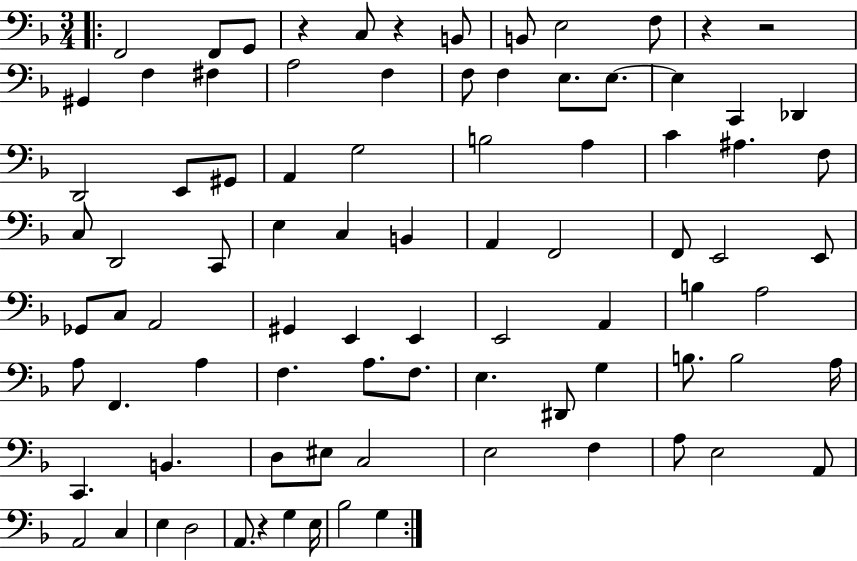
X:1
T:
M:3/4
L:1/8
K:F clef=bass
|: F,,4 F,, G,, | z2 C, z2 =B,, | =B,, E,4 F, | z2 z4 |
^G,,2 F,2 ^F,2 | A,4 F,2 | F, F,2 E,3/2 E,3/2- | E,2 C,,2 _D,,2 |
D,,4 E,, ^G,, | A,,2 G,4 | =B,4 A,2 | C2 ^A,3 F, |
C, D,,4 C,, | E,2 C,2 =B,,2 | A,,2 F,,4 | F,, E,,4 E,, |
_G,, C, A,,4 | ^G,,2 E,,2 E,,2 | E,,4 A,,2 | =B,2 A,4 |
A, F,,3 A,2 | F,3 A,3/2 F,3/2 | E,3 ^D,, G,2 | =B,3/2 =B,4 A,/2 |
C,,3 =B,,3 | D, ^E, C,4 | E,4 F,2 | A, E,4 A,, |
A,,4 C,2 | E,2 D,4 | A,,3/2 z2 G,2 E,/2 | B,4 G,2 :|